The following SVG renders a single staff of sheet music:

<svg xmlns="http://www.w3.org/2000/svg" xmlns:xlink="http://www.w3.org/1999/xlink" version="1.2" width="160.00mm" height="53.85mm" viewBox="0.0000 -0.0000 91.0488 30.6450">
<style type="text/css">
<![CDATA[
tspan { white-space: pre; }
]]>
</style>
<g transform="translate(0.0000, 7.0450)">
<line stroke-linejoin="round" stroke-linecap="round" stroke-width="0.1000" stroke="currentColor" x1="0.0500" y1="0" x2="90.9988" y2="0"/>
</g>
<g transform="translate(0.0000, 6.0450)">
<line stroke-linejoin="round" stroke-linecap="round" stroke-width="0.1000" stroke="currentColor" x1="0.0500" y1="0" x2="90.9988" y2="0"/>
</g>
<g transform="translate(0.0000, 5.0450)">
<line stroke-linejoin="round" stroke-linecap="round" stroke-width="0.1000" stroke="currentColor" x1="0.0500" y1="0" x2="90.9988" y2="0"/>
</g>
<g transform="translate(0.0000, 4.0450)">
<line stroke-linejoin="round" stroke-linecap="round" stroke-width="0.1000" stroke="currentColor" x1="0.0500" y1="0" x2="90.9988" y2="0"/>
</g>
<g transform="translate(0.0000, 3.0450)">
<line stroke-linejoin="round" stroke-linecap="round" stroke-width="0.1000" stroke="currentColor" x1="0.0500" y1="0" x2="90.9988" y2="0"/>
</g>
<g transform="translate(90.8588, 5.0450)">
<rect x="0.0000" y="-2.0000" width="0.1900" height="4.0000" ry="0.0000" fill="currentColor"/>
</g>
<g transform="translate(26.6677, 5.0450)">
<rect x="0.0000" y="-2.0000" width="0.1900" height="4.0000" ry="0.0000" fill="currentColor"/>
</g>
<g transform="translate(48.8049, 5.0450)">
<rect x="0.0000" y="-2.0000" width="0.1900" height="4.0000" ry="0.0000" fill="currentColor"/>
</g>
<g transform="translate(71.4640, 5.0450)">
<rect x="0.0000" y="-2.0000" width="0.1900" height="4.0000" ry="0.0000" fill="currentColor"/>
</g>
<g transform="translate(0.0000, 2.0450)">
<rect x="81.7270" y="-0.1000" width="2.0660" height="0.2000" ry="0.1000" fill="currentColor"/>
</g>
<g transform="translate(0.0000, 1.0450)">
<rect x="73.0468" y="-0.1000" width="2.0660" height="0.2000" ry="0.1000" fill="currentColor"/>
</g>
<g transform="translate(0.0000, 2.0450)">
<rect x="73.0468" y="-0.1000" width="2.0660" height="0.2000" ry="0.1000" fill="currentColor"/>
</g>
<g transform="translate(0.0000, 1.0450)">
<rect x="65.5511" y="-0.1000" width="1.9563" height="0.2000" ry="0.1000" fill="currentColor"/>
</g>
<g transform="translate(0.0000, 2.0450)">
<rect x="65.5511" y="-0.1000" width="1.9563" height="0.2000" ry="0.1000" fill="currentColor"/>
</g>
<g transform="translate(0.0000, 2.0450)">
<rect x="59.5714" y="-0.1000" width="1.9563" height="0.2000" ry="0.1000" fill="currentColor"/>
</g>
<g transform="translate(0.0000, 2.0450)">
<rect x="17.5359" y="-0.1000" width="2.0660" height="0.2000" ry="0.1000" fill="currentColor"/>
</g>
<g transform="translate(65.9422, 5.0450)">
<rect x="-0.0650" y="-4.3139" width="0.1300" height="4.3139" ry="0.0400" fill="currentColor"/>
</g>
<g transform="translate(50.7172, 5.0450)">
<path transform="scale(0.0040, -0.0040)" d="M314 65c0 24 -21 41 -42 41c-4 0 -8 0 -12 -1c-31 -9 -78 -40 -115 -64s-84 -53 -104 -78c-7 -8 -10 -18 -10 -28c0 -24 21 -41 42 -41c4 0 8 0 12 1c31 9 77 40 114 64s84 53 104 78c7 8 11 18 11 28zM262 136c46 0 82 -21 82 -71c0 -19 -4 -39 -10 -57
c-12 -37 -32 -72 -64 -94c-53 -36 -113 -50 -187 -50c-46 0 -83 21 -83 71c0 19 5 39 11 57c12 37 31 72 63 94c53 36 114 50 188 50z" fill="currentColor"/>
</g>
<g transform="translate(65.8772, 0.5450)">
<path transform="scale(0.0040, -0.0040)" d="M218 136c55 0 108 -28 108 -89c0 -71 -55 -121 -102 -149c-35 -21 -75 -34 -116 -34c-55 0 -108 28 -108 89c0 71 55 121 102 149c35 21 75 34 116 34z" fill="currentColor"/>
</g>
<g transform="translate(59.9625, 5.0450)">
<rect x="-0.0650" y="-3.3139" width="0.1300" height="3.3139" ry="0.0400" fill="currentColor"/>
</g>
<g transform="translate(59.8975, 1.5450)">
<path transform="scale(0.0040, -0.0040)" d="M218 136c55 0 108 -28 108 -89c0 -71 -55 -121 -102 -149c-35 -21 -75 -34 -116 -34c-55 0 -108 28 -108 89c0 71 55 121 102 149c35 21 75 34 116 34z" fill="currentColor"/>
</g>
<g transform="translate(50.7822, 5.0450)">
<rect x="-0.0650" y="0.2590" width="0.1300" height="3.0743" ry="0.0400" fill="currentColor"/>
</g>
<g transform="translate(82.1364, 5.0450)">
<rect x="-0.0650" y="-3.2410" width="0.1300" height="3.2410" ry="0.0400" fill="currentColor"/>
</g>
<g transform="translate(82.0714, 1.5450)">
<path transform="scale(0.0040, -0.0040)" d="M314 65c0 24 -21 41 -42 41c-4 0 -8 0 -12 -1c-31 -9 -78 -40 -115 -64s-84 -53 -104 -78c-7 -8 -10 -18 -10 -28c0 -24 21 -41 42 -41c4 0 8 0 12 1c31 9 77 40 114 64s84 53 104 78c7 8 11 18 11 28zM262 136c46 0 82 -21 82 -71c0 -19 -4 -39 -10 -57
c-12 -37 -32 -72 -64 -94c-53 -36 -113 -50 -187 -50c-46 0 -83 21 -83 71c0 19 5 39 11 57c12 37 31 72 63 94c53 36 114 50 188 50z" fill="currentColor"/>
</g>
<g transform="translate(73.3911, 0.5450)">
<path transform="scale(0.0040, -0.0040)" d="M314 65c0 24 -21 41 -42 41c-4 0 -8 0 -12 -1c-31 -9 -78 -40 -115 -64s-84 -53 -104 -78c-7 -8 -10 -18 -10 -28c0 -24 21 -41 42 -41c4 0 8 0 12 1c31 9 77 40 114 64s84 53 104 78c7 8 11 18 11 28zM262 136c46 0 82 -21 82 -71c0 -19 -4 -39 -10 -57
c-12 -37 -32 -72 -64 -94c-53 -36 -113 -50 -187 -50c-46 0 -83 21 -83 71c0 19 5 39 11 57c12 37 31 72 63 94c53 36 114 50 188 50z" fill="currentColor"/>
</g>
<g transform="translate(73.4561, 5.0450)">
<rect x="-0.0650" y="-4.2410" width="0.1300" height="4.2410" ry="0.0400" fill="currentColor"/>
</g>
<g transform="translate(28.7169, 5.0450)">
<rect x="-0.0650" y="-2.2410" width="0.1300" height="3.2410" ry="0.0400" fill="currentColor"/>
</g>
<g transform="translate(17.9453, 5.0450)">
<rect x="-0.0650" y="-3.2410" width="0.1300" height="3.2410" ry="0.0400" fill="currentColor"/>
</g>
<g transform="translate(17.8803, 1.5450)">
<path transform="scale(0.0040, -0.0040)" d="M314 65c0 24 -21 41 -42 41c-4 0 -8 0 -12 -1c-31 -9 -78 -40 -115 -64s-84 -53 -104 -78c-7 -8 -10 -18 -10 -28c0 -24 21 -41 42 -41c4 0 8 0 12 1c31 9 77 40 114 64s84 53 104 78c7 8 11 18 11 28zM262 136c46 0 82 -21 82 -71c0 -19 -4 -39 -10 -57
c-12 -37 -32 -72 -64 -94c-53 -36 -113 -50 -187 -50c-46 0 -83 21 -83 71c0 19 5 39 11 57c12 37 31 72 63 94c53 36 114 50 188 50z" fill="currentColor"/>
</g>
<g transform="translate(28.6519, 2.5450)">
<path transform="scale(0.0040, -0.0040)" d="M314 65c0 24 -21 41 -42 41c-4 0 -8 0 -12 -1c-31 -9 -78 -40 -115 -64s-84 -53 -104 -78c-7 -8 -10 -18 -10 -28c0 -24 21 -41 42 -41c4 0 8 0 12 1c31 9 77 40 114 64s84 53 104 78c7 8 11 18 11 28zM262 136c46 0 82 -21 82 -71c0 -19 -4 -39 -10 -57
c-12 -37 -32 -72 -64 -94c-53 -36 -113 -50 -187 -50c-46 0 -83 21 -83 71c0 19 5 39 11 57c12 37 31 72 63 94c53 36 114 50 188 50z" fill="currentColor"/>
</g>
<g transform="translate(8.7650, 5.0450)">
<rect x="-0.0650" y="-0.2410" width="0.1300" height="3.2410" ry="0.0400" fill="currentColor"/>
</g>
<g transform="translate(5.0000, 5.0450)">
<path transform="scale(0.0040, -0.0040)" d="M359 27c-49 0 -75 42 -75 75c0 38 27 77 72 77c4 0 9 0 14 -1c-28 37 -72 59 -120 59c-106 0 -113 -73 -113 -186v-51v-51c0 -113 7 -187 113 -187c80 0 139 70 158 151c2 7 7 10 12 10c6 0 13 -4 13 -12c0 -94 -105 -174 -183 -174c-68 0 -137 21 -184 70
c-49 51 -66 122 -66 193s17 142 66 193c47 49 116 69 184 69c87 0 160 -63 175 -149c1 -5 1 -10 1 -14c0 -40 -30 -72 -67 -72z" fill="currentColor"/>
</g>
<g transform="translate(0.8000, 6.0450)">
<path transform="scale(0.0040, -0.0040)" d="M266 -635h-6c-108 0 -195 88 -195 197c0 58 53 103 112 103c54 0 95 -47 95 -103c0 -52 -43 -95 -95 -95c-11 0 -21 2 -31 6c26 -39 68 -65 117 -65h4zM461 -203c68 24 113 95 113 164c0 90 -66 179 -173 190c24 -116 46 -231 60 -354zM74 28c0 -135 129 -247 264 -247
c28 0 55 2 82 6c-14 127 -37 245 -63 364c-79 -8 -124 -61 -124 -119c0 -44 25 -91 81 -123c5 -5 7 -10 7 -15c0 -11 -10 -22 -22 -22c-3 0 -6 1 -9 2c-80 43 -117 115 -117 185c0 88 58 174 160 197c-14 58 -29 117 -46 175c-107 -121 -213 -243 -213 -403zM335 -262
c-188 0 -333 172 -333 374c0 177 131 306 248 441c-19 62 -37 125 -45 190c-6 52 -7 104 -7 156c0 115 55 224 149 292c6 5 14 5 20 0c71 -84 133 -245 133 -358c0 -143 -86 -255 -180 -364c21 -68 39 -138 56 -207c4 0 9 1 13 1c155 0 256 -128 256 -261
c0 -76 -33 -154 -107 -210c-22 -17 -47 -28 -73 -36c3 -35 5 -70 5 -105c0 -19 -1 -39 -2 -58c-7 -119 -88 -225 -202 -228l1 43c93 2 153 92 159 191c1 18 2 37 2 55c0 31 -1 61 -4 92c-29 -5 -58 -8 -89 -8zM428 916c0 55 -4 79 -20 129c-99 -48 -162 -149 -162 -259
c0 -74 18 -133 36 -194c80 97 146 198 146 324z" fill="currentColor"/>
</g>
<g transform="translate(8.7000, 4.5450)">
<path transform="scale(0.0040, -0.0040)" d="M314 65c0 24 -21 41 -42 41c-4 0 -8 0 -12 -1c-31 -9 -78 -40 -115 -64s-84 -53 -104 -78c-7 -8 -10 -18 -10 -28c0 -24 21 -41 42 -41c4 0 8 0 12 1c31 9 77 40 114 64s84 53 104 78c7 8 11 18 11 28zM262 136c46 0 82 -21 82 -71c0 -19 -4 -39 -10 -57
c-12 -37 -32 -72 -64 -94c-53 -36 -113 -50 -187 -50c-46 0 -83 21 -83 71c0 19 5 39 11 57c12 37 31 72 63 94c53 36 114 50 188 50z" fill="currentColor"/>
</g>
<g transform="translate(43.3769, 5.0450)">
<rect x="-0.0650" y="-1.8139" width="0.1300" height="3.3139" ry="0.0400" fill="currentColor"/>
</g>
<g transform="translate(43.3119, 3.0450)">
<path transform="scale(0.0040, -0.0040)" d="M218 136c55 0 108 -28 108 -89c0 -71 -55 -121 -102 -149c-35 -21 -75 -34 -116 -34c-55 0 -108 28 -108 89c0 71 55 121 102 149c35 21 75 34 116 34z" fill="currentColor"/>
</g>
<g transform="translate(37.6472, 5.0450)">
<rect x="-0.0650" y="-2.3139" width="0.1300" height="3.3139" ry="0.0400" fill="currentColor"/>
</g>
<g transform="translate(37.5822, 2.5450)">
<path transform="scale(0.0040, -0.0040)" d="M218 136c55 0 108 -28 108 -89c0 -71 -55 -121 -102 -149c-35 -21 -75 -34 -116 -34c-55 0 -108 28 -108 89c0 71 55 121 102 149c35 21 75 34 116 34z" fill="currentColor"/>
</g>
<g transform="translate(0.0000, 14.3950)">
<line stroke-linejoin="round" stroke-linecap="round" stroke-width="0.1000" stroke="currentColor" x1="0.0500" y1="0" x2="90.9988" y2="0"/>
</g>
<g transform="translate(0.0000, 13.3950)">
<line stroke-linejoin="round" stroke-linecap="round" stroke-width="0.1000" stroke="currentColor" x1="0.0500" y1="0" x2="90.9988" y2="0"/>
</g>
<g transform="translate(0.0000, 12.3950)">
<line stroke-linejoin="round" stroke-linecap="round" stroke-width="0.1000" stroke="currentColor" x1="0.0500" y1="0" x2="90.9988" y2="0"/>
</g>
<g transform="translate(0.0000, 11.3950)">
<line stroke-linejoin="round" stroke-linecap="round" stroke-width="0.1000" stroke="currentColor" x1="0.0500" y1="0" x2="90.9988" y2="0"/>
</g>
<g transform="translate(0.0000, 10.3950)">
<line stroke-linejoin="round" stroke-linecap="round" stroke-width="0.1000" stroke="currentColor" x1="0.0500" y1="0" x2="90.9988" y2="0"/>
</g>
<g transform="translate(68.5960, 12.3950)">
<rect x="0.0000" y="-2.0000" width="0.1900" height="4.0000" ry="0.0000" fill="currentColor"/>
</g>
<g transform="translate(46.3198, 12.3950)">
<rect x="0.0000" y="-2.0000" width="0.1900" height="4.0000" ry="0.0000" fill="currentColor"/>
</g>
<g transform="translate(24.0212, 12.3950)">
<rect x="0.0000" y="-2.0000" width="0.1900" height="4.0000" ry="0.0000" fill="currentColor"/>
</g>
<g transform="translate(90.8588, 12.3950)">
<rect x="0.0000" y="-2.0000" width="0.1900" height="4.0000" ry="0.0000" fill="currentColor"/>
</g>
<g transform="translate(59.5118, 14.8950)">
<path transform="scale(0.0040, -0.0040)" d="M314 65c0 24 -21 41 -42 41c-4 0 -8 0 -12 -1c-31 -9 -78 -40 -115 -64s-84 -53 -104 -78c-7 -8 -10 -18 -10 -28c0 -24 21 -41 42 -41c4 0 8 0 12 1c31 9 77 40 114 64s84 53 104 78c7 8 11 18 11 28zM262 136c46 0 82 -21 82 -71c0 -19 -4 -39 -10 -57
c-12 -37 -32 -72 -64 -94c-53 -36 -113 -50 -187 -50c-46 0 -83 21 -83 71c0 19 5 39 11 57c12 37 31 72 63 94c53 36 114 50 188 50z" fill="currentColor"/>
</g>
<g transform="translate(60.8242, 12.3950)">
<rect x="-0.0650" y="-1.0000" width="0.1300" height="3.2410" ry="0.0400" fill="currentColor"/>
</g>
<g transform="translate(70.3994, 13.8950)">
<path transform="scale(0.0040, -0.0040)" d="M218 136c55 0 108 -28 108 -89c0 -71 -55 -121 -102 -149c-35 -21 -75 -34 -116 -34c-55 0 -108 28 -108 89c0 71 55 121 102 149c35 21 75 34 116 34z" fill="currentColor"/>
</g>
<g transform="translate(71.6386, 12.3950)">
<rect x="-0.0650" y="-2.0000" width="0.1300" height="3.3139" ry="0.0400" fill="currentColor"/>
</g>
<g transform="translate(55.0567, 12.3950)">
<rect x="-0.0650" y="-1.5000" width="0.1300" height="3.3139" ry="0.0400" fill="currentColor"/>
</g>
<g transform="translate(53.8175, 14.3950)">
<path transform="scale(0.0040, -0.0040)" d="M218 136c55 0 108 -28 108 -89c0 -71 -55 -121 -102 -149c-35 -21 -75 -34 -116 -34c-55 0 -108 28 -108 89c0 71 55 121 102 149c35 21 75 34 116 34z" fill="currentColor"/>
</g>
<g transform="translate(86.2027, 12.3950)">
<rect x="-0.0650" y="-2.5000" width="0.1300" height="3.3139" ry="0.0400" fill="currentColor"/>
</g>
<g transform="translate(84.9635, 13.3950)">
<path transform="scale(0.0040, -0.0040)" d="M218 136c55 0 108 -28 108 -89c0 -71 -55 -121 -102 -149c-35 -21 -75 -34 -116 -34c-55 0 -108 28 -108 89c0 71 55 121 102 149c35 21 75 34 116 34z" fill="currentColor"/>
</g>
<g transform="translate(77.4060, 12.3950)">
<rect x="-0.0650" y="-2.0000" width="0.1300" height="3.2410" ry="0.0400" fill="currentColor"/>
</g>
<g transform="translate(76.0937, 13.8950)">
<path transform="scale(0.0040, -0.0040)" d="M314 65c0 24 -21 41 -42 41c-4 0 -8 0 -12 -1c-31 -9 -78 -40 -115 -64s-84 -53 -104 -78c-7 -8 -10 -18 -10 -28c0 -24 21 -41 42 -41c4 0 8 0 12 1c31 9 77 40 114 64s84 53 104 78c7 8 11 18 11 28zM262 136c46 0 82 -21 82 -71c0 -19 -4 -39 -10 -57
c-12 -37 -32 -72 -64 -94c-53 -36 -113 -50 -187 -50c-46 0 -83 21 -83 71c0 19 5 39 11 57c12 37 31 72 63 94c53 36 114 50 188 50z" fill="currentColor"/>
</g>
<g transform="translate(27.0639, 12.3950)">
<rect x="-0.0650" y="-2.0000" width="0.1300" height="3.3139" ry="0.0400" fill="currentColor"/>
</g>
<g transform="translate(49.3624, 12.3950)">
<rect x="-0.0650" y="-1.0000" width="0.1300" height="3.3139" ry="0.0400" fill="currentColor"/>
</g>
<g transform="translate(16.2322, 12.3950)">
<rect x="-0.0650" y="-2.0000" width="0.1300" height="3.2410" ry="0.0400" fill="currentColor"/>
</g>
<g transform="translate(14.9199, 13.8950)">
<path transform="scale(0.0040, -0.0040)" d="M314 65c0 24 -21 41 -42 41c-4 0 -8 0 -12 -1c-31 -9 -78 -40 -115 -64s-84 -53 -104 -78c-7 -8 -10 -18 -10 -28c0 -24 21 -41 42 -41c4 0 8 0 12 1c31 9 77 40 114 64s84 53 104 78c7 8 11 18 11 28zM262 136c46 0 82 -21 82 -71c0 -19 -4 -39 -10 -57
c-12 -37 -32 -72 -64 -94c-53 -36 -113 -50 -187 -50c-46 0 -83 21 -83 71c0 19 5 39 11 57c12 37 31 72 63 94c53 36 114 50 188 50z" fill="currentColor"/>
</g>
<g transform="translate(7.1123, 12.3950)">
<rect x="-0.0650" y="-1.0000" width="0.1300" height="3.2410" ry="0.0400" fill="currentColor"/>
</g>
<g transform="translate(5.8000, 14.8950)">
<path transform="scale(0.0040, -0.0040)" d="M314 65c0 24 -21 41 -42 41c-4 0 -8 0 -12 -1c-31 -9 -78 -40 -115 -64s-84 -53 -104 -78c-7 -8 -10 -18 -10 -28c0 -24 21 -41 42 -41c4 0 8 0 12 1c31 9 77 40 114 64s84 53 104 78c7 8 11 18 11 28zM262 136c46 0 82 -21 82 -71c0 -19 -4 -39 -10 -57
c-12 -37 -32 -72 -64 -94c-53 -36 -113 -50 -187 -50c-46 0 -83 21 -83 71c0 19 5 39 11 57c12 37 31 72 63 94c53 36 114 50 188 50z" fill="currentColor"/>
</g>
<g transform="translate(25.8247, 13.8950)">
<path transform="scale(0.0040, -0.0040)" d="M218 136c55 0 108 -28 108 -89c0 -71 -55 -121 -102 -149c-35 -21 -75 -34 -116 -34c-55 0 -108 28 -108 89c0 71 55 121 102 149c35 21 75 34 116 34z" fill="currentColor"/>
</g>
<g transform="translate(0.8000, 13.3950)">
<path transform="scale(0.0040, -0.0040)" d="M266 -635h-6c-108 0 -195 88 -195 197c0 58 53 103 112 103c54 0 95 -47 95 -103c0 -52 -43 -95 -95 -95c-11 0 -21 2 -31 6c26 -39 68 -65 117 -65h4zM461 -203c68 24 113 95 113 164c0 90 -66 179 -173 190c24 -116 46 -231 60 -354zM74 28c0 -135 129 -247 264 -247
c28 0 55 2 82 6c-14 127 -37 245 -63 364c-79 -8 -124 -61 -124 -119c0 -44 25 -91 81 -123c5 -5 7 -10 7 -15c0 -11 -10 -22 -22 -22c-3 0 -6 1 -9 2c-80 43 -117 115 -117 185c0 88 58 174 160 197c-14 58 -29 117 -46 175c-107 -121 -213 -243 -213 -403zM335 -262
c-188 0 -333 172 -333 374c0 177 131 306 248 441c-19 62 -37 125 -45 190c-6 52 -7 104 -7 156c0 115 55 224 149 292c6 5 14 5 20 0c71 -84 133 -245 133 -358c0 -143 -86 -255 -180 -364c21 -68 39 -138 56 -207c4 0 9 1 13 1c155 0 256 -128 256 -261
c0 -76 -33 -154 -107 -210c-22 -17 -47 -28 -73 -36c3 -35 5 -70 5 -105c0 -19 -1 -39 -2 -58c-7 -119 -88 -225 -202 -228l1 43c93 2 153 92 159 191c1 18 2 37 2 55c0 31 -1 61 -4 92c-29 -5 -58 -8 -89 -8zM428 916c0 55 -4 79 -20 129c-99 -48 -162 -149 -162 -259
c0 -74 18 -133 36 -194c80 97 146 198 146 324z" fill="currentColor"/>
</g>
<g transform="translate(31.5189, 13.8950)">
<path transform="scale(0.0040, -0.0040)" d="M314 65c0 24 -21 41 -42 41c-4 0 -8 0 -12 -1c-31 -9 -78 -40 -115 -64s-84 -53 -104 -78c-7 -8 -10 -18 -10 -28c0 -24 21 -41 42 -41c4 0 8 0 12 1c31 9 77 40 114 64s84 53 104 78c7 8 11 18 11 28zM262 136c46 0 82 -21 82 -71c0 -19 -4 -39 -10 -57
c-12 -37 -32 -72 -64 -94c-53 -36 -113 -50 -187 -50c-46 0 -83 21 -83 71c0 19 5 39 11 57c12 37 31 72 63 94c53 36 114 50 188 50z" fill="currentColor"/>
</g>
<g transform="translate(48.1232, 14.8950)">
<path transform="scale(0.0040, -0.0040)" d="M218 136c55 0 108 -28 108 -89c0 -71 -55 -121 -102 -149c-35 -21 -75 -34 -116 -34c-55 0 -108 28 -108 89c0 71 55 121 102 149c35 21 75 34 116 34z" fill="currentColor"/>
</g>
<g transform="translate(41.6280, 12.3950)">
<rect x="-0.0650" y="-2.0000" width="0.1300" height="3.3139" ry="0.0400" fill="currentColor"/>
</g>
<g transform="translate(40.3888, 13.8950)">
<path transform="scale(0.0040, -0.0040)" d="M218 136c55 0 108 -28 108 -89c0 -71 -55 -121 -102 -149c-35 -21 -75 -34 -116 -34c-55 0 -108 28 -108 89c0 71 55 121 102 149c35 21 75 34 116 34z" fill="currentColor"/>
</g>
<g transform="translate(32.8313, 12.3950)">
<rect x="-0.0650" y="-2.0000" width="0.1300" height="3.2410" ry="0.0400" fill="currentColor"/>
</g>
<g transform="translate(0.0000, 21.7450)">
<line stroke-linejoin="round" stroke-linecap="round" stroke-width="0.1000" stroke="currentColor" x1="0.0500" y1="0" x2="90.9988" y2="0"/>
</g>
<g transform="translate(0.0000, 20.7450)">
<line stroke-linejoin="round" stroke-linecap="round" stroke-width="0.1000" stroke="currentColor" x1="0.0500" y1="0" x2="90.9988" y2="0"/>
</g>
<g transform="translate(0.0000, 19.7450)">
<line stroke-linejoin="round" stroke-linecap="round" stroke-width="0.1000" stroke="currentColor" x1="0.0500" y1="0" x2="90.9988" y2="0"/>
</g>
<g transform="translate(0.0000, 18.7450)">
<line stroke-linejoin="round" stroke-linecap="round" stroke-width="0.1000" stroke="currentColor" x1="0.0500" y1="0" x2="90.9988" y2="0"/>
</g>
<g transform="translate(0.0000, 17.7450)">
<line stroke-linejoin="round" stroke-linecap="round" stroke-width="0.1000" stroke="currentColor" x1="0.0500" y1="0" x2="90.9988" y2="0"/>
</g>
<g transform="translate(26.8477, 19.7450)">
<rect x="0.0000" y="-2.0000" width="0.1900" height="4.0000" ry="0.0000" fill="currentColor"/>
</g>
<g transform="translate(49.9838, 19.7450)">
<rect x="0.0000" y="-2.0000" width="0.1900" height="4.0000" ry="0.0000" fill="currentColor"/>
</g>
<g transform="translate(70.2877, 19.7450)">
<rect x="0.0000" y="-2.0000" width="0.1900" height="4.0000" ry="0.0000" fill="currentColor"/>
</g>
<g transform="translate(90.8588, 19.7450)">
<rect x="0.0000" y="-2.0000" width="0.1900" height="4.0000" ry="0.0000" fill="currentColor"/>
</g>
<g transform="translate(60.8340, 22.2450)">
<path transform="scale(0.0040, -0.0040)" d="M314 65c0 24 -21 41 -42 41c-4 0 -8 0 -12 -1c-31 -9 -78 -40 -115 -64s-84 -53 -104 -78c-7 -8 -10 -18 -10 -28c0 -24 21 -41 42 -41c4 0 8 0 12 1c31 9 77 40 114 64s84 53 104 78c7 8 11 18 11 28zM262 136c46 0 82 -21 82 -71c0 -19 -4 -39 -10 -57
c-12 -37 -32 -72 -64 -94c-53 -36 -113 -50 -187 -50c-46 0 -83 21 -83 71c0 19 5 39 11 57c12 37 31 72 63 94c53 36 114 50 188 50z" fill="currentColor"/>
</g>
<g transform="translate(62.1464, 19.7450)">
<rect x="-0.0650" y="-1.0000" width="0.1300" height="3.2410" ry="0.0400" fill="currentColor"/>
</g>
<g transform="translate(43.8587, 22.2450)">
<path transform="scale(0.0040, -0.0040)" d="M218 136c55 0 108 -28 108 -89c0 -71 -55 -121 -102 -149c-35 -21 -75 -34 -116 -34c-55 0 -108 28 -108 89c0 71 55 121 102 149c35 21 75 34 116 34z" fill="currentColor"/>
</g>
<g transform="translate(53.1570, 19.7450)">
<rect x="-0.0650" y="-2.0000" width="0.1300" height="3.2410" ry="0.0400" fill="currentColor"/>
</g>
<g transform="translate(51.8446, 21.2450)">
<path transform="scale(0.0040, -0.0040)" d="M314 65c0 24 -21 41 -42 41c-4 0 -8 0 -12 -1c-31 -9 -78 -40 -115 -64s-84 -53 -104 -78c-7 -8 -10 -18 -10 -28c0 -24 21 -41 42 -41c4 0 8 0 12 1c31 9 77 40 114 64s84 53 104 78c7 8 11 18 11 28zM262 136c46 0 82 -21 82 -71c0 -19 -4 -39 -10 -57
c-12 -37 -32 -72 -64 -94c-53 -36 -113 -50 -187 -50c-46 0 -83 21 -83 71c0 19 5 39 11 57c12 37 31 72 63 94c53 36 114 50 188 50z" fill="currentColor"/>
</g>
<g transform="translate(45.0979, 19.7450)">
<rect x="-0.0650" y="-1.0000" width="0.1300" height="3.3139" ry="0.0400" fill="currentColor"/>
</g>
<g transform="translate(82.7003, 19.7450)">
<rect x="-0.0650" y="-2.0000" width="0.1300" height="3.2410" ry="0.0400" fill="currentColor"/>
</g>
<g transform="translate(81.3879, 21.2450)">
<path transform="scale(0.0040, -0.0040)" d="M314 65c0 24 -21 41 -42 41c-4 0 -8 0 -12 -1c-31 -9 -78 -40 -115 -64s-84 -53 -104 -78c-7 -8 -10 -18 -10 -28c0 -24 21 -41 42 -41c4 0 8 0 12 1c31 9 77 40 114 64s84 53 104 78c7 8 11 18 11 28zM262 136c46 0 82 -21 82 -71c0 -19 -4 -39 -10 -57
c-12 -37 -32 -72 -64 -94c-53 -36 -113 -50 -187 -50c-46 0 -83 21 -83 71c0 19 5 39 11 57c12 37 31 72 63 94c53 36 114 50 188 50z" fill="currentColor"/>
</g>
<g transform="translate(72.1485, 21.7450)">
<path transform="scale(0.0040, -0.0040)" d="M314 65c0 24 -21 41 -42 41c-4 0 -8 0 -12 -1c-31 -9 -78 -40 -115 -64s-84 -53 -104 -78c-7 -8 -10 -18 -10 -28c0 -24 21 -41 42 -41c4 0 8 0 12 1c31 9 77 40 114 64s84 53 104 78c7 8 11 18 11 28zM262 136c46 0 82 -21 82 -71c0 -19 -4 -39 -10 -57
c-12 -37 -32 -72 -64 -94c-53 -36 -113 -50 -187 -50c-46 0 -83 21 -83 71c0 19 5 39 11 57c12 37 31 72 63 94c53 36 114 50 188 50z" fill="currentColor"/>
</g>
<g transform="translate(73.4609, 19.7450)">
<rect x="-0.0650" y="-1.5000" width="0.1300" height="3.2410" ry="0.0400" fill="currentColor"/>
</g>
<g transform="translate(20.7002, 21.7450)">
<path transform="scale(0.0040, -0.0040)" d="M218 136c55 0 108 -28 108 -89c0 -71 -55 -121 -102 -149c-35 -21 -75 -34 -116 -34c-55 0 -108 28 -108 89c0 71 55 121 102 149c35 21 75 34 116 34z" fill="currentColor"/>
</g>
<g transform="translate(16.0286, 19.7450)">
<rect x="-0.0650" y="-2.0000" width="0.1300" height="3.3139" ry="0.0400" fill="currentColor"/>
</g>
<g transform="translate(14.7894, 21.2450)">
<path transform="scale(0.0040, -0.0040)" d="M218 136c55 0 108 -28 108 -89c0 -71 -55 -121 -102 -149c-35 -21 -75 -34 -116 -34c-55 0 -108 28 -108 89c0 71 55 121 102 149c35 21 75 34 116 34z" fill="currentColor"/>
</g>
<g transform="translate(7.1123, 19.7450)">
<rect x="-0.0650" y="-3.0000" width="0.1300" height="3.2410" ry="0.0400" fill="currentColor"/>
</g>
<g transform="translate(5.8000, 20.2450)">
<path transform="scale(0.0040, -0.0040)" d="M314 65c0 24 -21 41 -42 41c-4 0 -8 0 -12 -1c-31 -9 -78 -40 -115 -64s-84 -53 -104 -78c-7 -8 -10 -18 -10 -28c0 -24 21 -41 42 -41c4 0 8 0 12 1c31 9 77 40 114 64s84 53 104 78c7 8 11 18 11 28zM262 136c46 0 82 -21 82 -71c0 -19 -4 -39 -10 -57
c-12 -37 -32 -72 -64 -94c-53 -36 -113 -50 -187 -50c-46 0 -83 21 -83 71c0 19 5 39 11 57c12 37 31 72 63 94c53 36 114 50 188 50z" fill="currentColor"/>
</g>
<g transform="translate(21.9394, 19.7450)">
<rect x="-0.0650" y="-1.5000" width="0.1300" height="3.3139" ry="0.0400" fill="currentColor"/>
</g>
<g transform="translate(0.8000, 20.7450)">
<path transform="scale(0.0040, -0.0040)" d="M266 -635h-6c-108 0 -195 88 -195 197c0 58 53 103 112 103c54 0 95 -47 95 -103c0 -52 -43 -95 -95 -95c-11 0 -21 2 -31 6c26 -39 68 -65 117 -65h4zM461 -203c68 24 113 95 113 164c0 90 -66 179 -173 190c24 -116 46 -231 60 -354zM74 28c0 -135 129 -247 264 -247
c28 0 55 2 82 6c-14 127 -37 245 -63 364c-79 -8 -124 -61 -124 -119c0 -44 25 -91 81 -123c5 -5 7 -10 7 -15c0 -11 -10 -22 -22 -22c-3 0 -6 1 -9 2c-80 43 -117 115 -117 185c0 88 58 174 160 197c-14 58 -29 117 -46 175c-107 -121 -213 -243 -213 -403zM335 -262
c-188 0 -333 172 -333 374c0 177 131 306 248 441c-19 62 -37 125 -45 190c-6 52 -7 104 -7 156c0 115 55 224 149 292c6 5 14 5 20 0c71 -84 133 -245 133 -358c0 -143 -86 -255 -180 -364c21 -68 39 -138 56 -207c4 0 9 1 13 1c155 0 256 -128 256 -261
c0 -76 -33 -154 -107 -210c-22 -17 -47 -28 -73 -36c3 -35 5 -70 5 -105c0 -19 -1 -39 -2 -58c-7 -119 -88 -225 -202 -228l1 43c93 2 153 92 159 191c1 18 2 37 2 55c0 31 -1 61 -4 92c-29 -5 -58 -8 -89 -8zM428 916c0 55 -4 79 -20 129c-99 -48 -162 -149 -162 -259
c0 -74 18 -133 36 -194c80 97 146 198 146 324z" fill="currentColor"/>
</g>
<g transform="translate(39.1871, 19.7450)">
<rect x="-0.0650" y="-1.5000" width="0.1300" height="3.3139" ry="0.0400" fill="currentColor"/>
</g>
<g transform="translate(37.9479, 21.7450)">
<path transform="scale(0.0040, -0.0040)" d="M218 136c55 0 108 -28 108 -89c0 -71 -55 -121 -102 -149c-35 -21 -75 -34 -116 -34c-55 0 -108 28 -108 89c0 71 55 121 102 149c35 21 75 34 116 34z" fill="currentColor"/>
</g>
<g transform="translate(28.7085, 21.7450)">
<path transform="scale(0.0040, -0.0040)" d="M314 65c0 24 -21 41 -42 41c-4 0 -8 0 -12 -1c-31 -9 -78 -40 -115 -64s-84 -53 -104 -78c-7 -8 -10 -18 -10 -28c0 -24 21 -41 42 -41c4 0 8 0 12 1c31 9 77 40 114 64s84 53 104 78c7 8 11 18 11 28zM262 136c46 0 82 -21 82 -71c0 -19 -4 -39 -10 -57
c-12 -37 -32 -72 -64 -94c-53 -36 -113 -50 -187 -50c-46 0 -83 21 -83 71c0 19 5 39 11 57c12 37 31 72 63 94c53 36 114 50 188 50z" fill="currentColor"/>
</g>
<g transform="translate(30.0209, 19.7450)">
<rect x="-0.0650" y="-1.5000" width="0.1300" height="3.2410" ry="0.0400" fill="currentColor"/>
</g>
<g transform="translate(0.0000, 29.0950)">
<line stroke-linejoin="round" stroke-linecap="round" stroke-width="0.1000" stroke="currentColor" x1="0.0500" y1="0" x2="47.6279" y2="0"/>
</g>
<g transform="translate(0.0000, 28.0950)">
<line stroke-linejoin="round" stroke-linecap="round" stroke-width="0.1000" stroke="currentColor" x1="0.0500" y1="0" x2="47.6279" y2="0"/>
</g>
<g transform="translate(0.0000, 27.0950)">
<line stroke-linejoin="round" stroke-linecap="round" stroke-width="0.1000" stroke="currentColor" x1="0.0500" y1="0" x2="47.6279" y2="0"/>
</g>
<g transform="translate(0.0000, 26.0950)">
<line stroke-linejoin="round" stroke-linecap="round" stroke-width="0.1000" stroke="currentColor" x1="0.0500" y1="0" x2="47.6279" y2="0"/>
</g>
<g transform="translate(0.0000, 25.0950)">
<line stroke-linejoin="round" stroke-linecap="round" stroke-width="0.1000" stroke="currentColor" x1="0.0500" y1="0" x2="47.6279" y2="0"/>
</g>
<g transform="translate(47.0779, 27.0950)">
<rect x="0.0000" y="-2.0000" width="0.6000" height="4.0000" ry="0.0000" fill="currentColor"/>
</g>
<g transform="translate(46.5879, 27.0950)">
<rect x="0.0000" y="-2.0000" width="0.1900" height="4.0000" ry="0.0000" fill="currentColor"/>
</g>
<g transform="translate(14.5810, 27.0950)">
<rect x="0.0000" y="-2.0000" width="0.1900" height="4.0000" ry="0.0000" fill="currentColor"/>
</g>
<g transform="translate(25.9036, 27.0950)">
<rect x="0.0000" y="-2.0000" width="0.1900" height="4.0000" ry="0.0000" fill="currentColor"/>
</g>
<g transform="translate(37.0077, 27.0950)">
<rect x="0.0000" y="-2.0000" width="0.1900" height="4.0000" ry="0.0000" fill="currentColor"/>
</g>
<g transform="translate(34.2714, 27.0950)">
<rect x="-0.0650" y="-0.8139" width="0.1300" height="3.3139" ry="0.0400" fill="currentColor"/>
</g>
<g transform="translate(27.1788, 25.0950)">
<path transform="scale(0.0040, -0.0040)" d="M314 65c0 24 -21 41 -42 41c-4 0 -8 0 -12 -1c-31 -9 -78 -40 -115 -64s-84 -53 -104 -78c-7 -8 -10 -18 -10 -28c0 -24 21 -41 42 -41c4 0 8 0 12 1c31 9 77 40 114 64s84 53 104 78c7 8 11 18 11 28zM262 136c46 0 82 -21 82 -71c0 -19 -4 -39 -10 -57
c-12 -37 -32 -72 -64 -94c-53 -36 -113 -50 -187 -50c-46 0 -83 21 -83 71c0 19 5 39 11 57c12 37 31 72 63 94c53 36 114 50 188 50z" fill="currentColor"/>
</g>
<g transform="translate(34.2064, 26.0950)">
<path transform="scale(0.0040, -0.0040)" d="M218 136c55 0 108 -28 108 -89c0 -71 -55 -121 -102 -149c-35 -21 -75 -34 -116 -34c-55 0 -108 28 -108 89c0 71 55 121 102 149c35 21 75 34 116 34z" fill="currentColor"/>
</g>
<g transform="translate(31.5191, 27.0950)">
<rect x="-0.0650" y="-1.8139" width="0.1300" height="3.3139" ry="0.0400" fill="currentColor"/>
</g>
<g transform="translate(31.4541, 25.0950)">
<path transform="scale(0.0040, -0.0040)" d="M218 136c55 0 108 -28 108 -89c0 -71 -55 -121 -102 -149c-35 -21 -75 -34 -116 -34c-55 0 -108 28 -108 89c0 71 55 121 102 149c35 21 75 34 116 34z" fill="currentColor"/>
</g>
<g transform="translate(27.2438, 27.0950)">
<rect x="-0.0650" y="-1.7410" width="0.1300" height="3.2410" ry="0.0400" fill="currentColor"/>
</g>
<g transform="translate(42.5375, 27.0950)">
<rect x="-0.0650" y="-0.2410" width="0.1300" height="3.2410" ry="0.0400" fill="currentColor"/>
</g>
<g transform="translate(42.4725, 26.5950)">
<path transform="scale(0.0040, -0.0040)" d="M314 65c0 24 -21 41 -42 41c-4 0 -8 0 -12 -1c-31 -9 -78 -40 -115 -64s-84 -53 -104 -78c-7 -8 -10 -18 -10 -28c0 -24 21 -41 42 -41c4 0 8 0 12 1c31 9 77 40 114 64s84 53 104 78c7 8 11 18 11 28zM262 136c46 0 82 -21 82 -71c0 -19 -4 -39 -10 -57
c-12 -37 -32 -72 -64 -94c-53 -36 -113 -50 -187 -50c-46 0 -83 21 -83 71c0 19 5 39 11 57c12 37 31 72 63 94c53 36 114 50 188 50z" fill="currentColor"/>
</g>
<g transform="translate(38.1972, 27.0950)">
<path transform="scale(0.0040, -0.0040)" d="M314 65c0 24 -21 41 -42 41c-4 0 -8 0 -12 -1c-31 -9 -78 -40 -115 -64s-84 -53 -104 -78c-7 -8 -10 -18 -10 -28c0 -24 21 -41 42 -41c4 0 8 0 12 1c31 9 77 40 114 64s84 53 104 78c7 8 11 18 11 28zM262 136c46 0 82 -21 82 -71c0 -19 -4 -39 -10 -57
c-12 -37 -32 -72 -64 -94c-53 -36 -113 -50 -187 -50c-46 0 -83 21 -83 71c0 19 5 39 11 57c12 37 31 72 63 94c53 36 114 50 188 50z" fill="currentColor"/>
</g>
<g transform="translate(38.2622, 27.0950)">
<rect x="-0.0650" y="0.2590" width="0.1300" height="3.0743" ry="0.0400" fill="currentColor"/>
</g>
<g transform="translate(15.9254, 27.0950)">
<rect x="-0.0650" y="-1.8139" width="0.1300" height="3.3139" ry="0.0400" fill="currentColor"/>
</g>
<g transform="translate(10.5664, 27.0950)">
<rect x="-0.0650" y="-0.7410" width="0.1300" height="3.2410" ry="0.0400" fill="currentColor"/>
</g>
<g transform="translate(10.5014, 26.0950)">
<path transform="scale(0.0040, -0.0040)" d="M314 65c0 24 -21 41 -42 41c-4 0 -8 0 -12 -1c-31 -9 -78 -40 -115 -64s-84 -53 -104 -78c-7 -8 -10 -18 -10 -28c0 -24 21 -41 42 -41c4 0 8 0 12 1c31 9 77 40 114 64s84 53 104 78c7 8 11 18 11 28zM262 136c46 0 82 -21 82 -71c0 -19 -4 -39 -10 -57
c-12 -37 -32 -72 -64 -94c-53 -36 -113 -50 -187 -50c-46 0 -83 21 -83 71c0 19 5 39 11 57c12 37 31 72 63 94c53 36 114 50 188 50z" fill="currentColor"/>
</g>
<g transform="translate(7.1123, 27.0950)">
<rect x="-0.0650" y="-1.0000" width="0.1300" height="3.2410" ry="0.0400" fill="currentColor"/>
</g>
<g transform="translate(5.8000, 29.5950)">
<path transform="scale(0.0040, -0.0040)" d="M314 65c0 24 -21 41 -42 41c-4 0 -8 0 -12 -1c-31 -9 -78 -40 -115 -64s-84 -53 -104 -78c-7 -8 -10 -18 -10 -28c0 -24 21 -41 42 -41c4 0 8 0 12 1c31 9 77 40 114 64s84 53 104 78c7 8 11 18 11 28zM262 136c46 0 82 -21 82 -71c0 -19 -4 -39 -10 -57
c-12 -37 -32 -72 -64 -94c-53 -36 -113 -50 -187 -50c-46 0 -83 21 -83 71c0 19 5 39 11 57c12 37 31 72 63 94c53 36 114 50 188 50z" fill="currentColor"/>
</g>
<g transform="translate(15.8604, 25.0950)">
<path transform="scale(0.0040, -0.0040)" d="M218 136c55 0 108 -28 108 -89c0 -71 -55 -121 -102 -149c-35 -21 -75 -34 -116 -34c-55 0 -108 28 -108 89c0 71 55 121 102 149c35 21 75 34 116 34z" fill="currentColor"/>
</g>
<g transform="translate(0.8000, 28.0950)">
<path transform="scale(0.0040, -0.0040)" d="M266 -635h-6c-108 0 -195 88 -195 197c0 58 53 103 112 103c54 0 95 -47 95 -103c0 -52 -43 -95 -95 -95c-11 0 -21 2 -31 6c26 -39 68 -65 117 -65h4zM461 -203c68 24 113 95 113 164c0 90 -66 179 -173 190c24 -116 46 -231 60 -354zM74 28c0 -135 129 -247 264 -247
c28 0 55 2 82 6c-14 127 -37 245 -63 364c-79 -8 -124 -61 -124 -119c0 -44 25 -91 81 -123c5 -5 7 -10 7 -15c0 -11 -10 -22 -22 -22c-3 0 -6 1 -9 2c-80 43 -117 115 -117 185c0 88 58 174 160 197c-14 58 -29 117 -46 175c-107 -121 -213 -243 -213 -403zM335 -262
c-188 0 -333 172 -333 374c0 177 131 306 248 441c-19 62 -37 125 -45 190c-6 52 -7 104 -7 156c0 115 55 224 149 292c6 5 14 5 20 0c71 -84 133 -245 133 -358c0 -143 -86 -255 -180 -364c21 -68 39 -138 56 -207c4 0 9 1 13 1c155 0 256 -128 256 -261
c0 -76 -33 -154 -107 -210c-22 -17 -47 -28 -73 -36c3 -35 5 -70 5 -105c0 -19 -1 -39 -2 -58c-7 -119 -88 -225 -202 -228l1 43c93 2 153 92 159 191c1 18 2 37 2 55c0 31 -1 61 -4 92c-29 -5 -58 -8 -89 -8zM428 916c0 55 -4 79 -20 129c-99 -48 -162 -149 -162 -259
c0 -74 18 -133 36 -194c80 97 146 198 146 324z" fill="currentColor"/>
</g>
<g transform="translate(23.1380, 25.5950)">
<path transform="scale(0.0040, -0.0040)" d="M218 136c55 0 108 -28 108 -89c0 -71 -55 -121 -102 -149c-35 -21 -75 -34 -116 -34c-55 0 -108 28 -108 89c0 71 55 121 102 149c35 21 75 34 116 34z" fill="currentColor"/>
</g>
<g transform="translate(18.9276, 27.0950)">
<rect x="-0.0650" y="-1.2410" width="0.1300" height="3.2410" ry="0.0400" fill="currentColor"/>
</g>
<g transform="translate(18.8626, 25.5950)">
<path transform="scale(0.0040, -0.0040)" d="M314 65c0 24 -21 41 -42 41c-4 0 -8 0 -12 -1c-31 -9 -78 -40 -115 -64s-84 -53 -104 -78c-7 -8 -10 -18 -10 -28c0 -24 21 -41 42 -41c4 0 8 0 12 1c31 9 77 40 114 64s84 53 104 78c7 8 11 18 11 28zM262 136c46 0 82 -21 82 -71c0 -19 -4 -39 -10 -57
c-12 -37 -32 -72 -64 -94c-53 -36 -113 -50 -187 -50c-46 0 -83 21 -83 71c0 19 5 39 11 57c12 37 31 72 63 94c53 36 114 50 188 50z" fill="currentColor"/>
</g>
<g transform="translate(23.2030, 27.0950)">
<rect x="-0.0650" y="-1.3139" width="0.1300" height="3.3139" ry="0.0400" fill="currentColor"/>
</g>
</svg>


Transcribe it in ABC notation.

X:1
T:
M:C
L:1/8
K:C
c4 b4 | g4 g2 f2 | B4 b2 d'2 | d'4 b4 |
D4 F4 | F2 F4 F2 | D2 E2 D4 | F2 F4 G2 |
A4 F2 E2 | E4 E2 D2 | F4 D4 | E4 F4 |
D4 d4 | f2 e4 e2 | f4 f2 d2 | B4 c4 |]